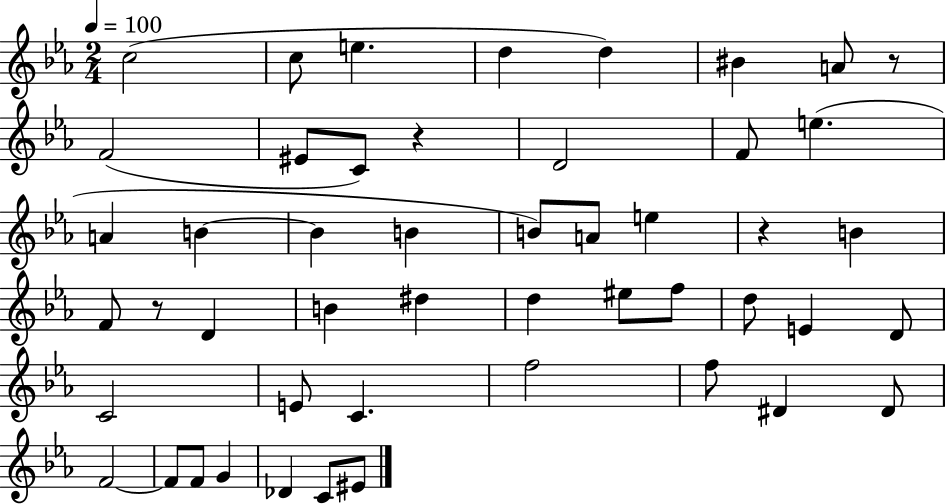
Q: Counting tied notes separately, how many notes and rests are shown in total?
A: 49